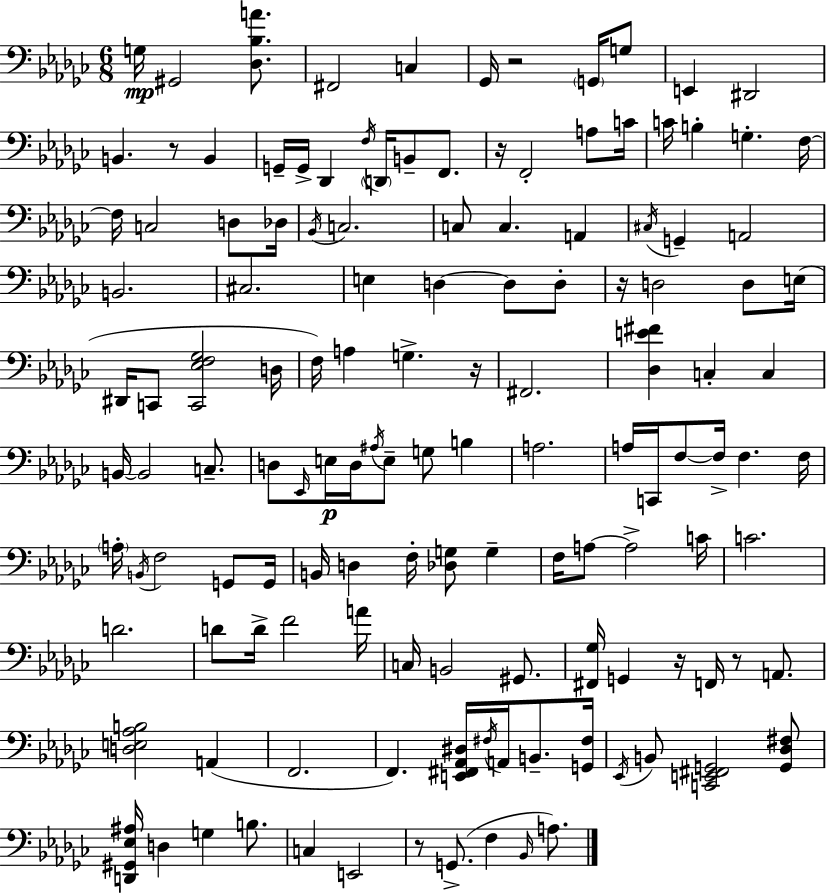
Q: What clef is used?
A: bass